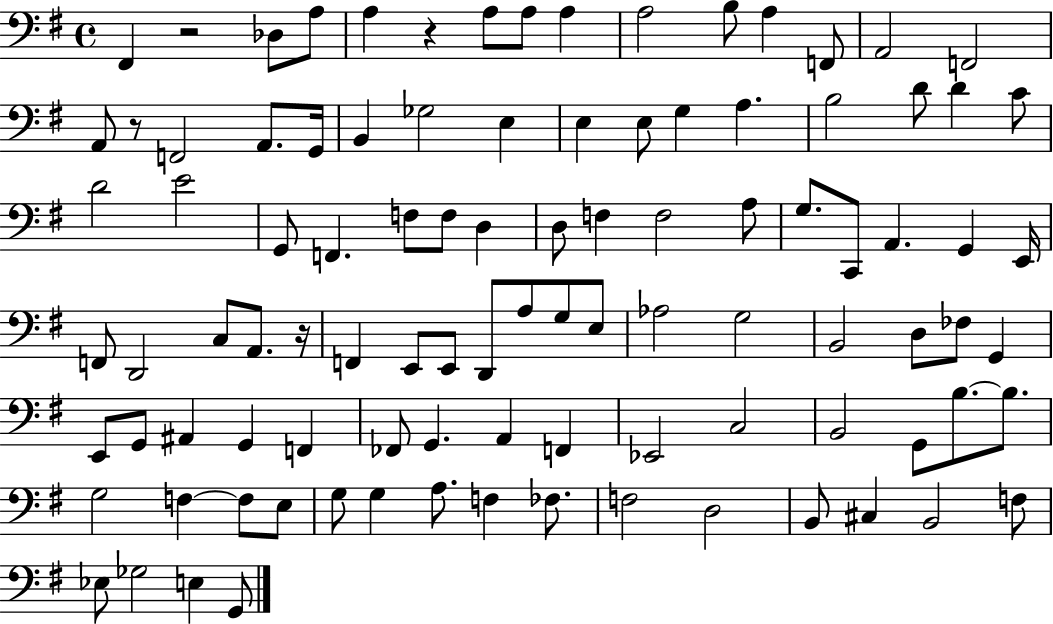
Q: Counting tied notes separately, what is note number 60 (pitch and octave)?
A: Fb3